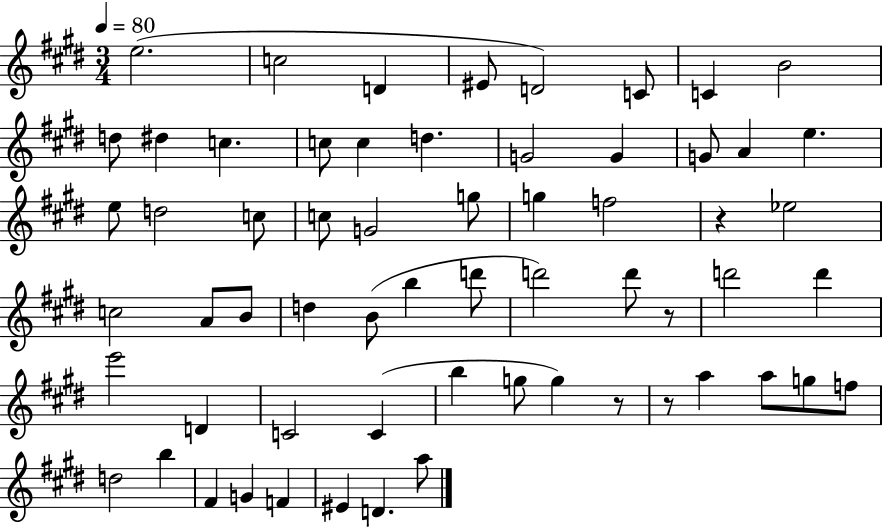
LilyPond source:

{
  \clef treble
  \numericTimeSignature
  \time 3/4
  \key e \major
  \tempo 4 = 80
  e''2.( | c''2 d'4 | eis'8 d'2) c'8 | c'4 b'2 | \break d''8 dis''4 c''4. | c''8 c''4 d''4. | g'2 g'4 | g'8 a'4 e''4. | \break e''8 d''2 c''8 | c''8 g'2 g''8 | g''4 f''2 | r4 ees''2 | \break c''2 a'8 b'8 | d''4 b'8( b''4 d'''8 | d'''2) d'''8 r8 | d'''2 d'''4 | \break e'''2 d'4 | c'2 c'4( | b''4 g''8 g''4) r8 | r8 a''4 a''8 g''8 f''8 | \break d''2 b''4 | fis'4 g'4 f'4 | eis'4 d'4. a''8 | \bar "|."
}